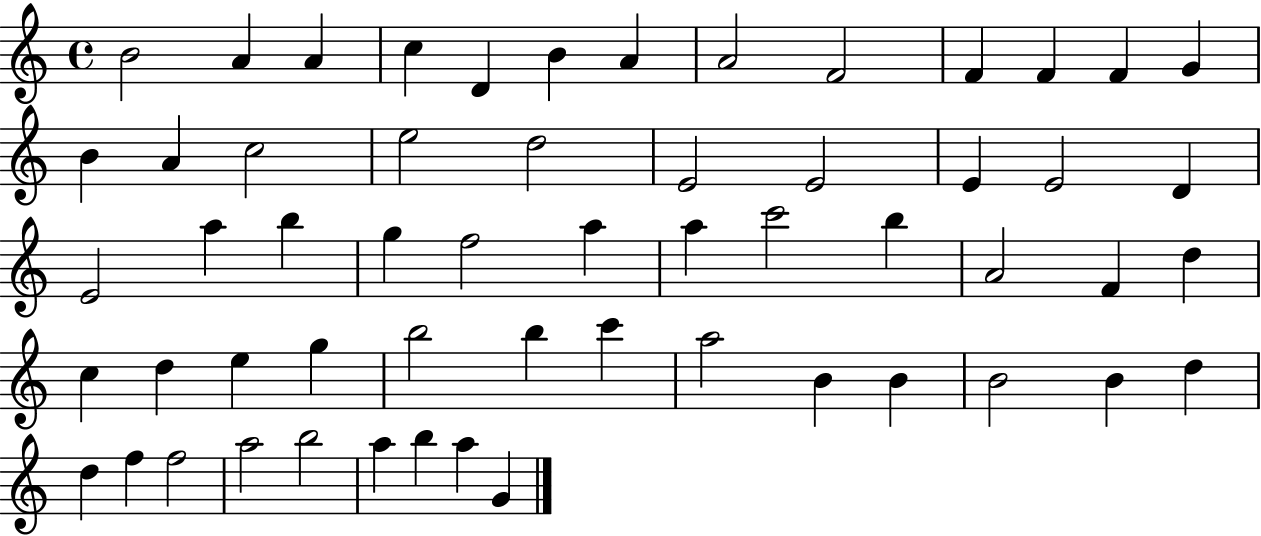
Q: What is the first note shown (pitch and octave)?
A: B4